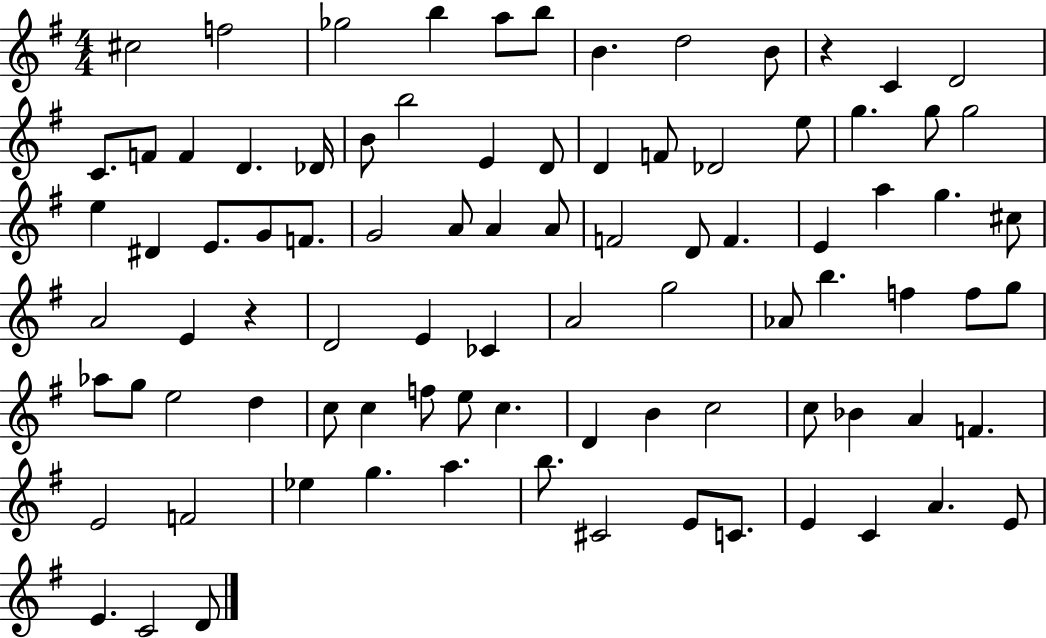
{
  \clef treble
  \numericTimeSignature
  \time 4/4
  \key g \major
  cis''2 f''2 | ges''2 b''4 a''8 b''8 | b'4. d''2 b'8 | r4 c'4 d'2 | \break c'8. f'8 f'4 d'4. des'16 | b'8 b''2 e'4 d'8 | d'4 f'8 des'2 e''8 | g''4. g''8 g''2 | \break e''4 dis'4 e'8. g'8 f'8. | g'2 a'8 a'4 a'8 | f'2 d'8 f'4. | e'4 a''4 g''4. cis''8 | \break a'2 e'4 r4 | d'2 e'4 ces'4 | a'2 g''2 | aes'8 b''4. f''4 f''8 g''8 | \break aes''8 g''8 e''2 d''4 | c''8 c''4 f''8 e''8 c''4. | d'4 b'4 c''2 | c''8 bes'4 a'4 f'4. | \break e'2 f'2 | ees''4 g''4. a''4. | b''8. cis'2 e'8 c'8. | e'4 c'4 a'4. e'8 | \break e'4. c'2 d'8 | \bar "|."
}